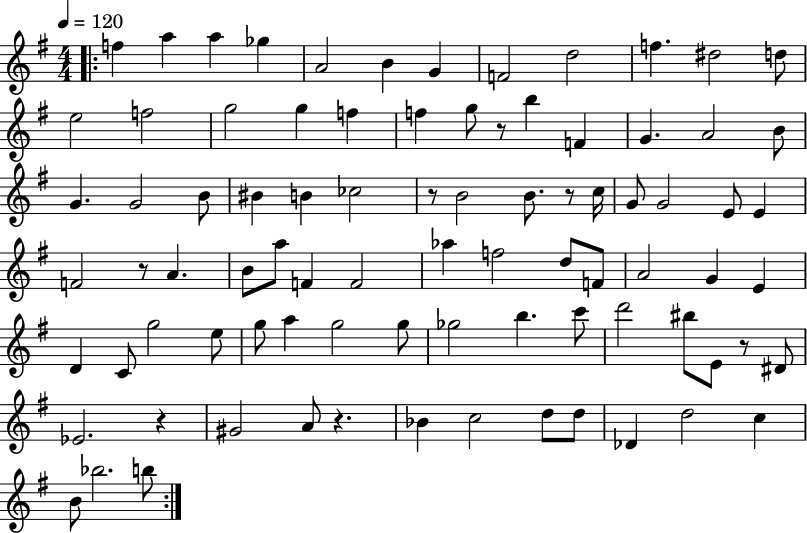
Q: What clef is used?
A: treble